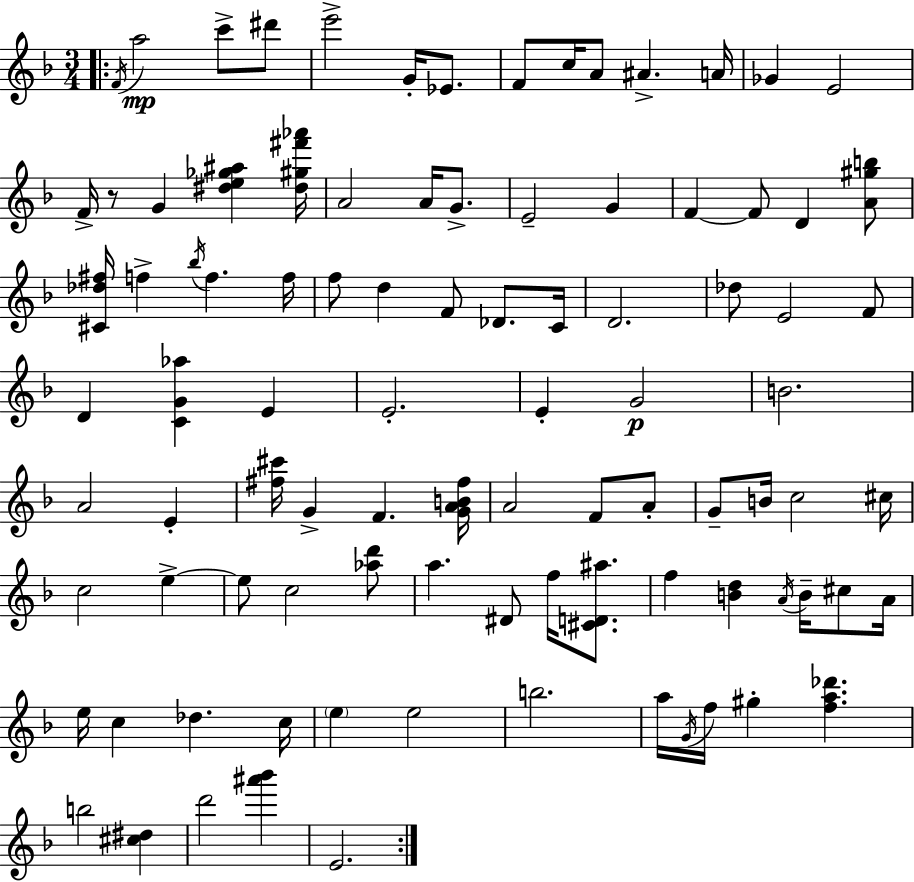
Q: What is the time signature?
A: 3/4